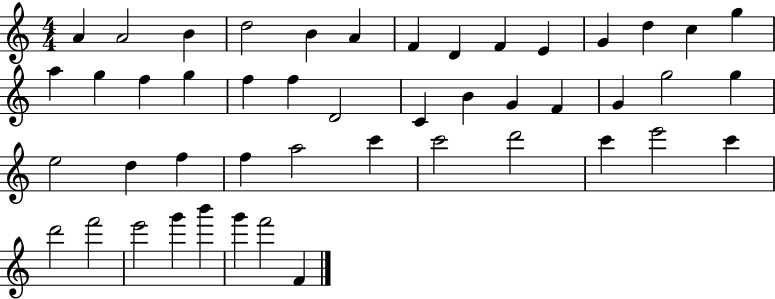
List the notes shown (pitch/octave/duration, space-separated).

A4/q A4/h B4/q D5/h B4/q A4/q F4/q D4/q F4/q E4/q G4/q D5/q C5/q G5/q A5/q G5/q F5/q G5/q F5/q F5/q D4/h C4/q B4/q G4/q F4/q G4/q G5/h G5/q E5/h D5/q F5/q F5/q A5/h C6/q C6/h D6/h C6/q E6/h C6/q D6/h F6/h E6/h G6/q B6/q G6/q F6/h F4/q